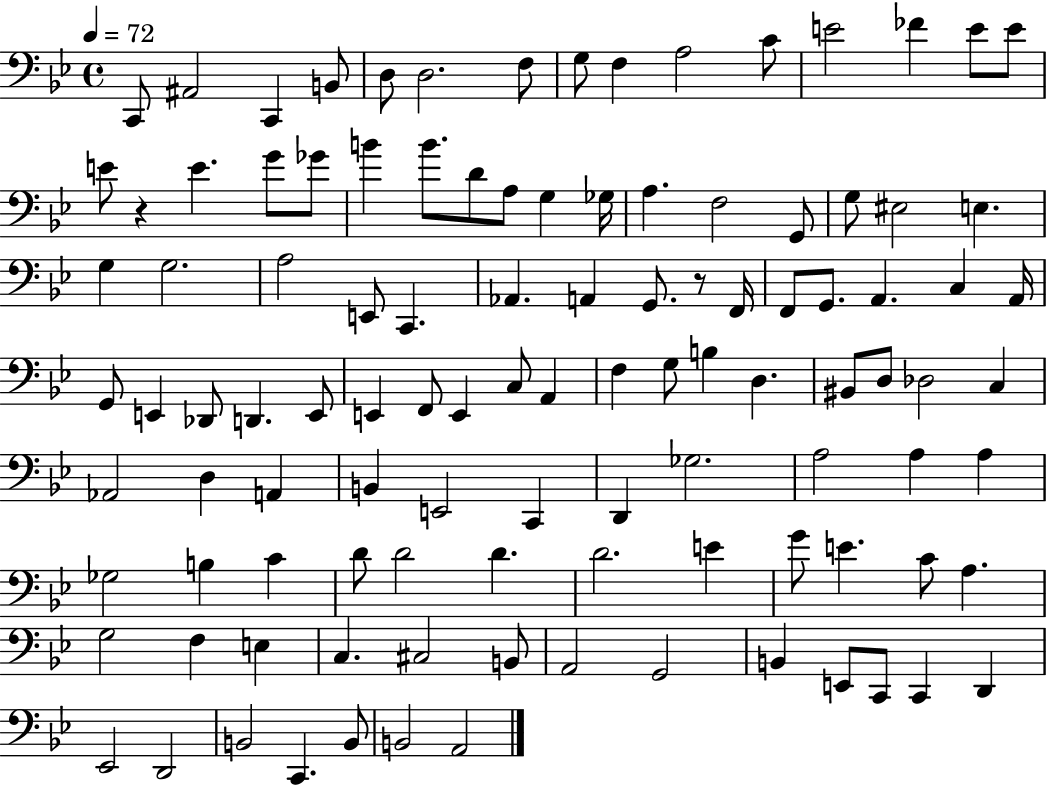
X:1
T:
M:C
L:1/8
Q:1/4=72
K:Bb clef=bass
C,, ^A,,4 C,,2 =B,, | D, D,6 F, | G, F,2 A,4 C | =E4 _F2 =E =E |
=E z2 =E3 G _G | =B2 =B3/2 D A, G,2 _G,/2 | A,3 F,4 G,, | G, ^E,4 =E,3 |
G,2 G,6 | A,4 =E,, C,,3 | _A,,3 =A,,2 G,,3/2 z F,,/2 | F,, G,,3/2 A,,3 C,2 A,,/2 |
G,, =E,,2 _D,, =D,,3 =E,, | =E,,2 F,, =E,,2 C, A,,2 | F,2 G, =B,2 D,3 | ^B,, D, _D,4 C,2 |
_A,,4 D,2 =A,,2 | =B,,2 =E,,4 C,,2 | D,,2 _G,6 | A,4 A,2 A,2 |
_G,4 =B,2 C2 | D D4 D3 | D6 =E2 | G =E3 C A,3 |
G,4 F,2 =E,2 | C,3 ^C,4 =B,, | A,,4 G,,4 | =B,,2 =E,, C,, C,,2 D,,2 |
E,,4 D,,4 | =B,,4 C,,3 =B,, | =B,,4 A,,4 |]